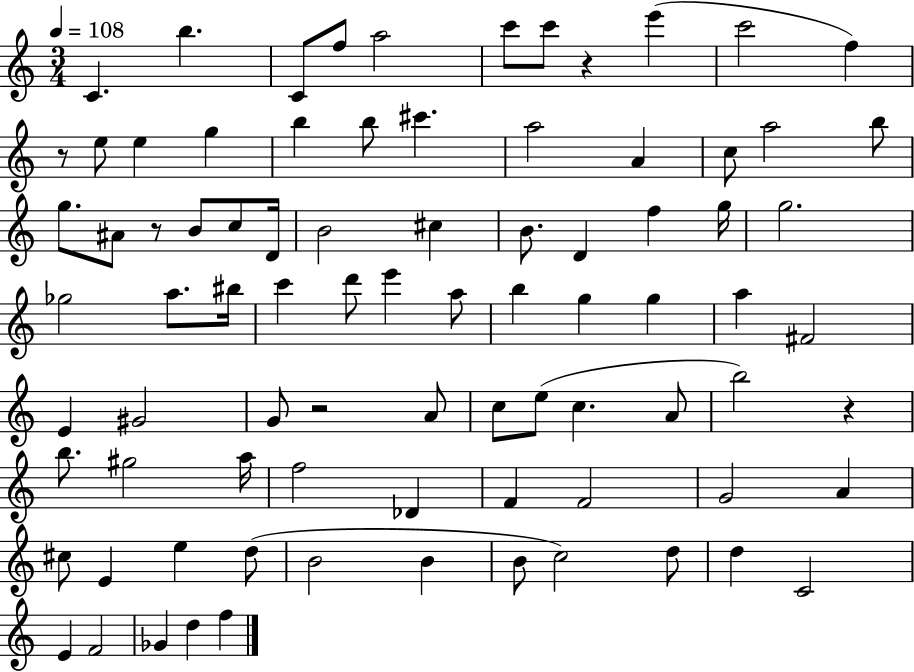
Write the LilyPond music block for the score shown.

{
  \clef treble
  \numericTimeSignature
  \time 3/4
  \key c \major
  \tempo 4 = 108
  c'4. b''4. | c'8 f''8 a''2 | c'''8 c'''8 r4 e'''4( | c'''2 f''4) | \break r8 e''8 e''4 g''4 | b''4 b''8 cis'''4. | a''2 a'4 | c''8 a''2 b''8 | \break g''8. ais'8 r8 b'8 c''8 d'16 | b'2 cis''4 | b'8. d'4 f''4 g''16 | g''2. | \break ges''2 a''8. bis''16 | c'''4 d'''8 e'''4 a''8 | b''4 g''4 g''4 | a''4 fis'2 | \break e'4 gis'2 | g'8 r2 a'8 | c''8 e''8( c''4. a'8 | b''2) r4 | \break b''8. gis''2 a''16 | f''2 des'4 | f'4 f'2 | g'2 a'4 | \break cis''8 e'4 e''4 d''8( | b'2 b'4 | b'8 c''2) d''8 | d''4 c'2 | \break e'4 f'2 | ges'4 d''4 f''4 | \bar "|."
}